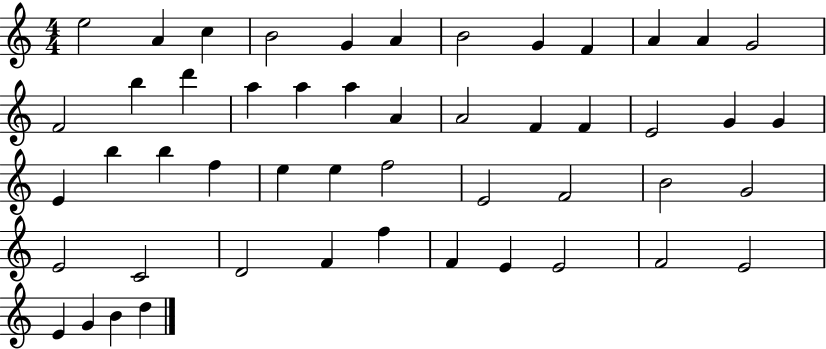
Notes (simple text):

E5/h A4/q C5/q B4/h G4/q A4/q B4/h G4/q F4/q A4/q A4/q G4/h F4/h B5/q D6/q A5/q A5/q A5/q A4/q A4/h F4/q F4/q E4/h G4/q G4/q E4/q B5/q B5/q F5/q E5/q E5/q F5/h E4/h F4/h B4/h G4/h E4/h C4/h D4/h F4/q F5/q F4/q E4/q E4/h F4/h E4/h E4/q G4/q B4/q D5/q